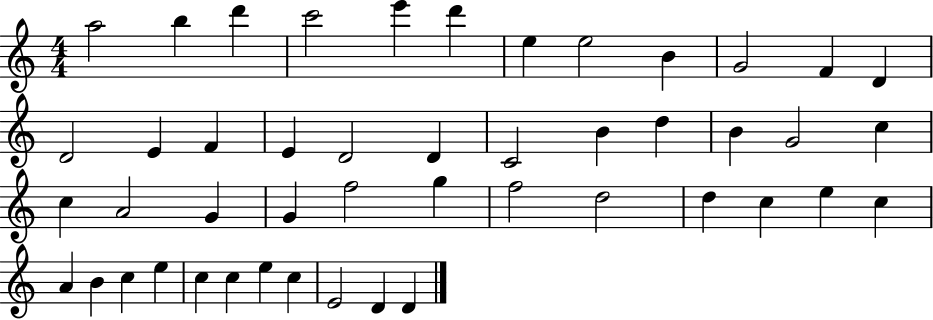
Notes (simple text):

A5/h B5/q D6/q C6/h E6/q D6/q E5/q E5/h B4/q G4/h F4/q D4/q D4/h E4/q F4/q E4/q D4/h D4/q C4/h B4/q D5/q B4/q G4/h C5/q C5/q A4/h G4/q G4/q F5/h G5/q F5/h D5/h D5/q C5/q E5/q C5/q A4/q B4/q C5/q E5/q C5/q C5/q E5/q C5/q E4/h D4/q D4/q